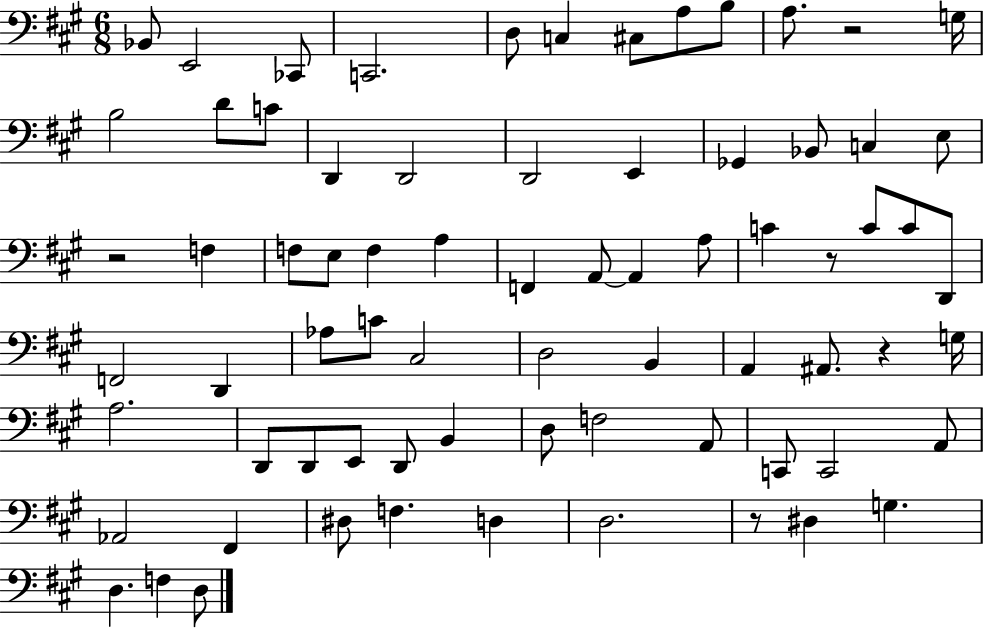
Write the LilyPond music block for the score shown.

{
  \clef bass
  \numericTimeSignature
  \time 6/8
  \key a \major
  bes,8 e,2 ces,8 | c,2. | d8 c4 cis8 a8 b8 | a8. r2 g16 | \break b2 d'8 c'8 | d,4 d,2 | d,2 e,4 | ges,4 bes,8 c4 e8 | \break r2 f4 | f8 e8 f4 a4 | f,4 a,8~ a,4 a8 | c'4 r8 c'8 c'8 d,8 | \break f,2 d,4 | aes8 c'8 cis2 | d2 b,4 | a,4 ais,8. r4 g16 | \break a2. | d,8 d,8 e,8 d,8 b,4 | d8 f2 a,8 | c,8 c,2 a,8 | \break aes,2 fis,4 | dis8 f4. d4 | d2. | r8 dis4 g4. | \break d4. f4 d8 | \bar "|."
}